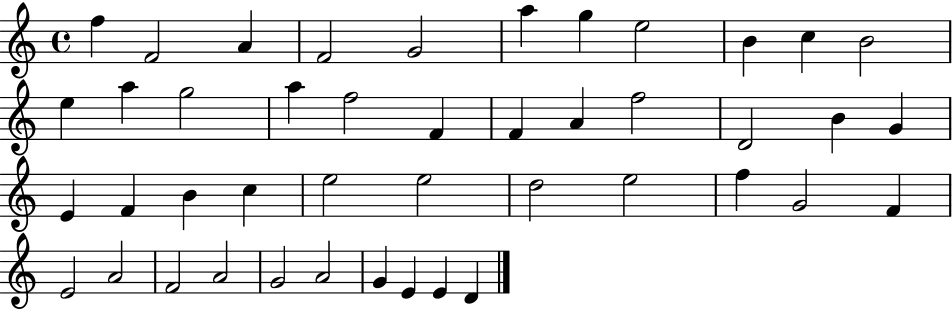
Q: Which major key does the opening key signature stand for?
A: C major